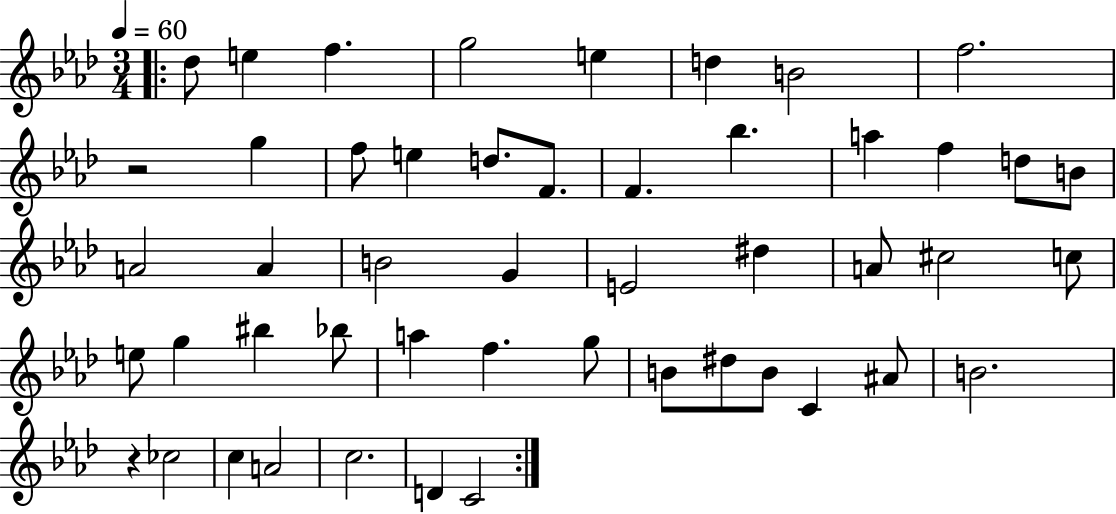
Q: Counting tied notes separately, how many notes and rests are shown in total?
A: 49